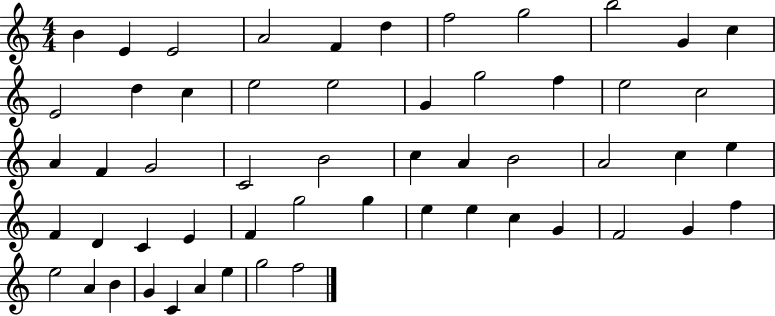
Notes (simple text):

B4/q E4/q E4/h A4/h F4/q D5/q F5/h G5/h B5/h G4/q C5/q E4/h D5/q C5/q E5/h E5/h G4/q G5/h F5/q E5/h C5/h A4/q F4/q G4/h C4/h B4/h C5/q A4/q B4/h A4/h C5/q E5/q F4/q D4/q C4/q E4/q F4/q G5/h G5/q E5/q E5/q C5/q G4/q F4/h G4/q F5/q E5/h A4/q B4/q G4/q C4/q A4/q E5/q G5/h F5/h